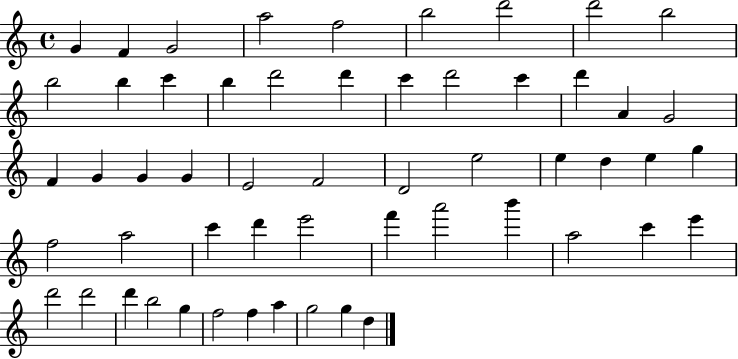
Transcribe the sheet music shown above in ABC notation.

X:1
T:
M:C
L:1/8
K:C
G2 F2 G4 | a4 f4 | b4 d'4 | d'4 b4 |
b4 b2 c'2 | b2 d'4 d'2 | c'2 d'4 c'2 | d'2 A2 G4 |
F2 G2 G2 G2 | E4 F4 | D4 e4 | e2 d2 e2 g2 |
f4 a4 | c'2 d'2 e'4 | f'2 a'4 b'2 | a4 c'2 e'2 |
d'4 d'4 | d'2 b4 g2 | f4 f2 a2 | g4 g2 d2 |]